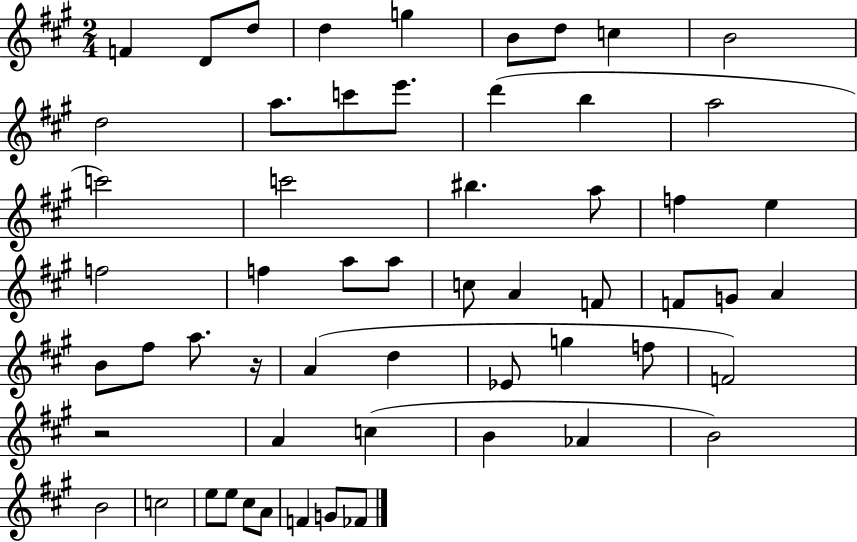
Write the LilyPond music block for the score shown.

{
  \clef treble
  \numericTimeSignature
  \time 2/4
  \key a \major
  f'4 d'8 d''8 | d''4 g''4 | b'8 d''8 c''4 | b'2 | \break d''2 | a''8. c'''8 e'''8. | d'''4( b''4 | a''2 | \break c'''2) | c'''2 | bis''4. a''8 | f''4 e''4 | \break f''2 | f''4 a''8 a''8 | c''8 a'4 f'8 | f'8 g'8 a'4 | \break b'8 fis''8 a''8. r16 | a'4( d''4 | ees'8 g''4 f''8 | f'2) | \break r2 | a'4 c''4( | b'4 aes'4 | b'2) | \break b'2 | c''2 | e''8 e''8 cis''8 a'8 | f'4 g'8 fes'8 | \break \bar "|."
}